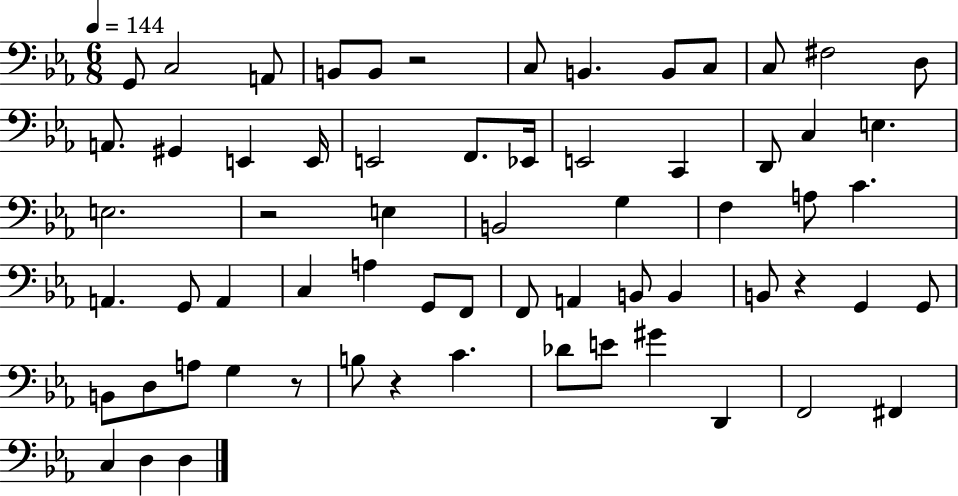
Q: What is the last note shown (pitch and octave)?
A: D3